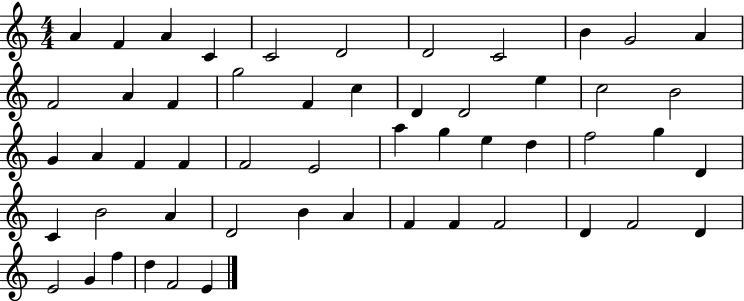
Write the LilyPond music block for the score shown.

{
  \clef treble
  \numericTimeSignature
  \time 4/4
  \key c \major
  a'4 f'4 a'4 c'4 | c'2 d'2 | d'2 c'2 | b'4 g'2 a'4 | \break f'2 a'4 f'4 | g''2 f'4 c''4 | d'4 d'2 e''4 | c''2 b'2 | \break g'4 a'4 f'4 f'4 | f'2 e'2 | a''4 g''4 e''4 d''4 | f''2 g''4 d'4 | \break c'4 b'2 a'4 | d'2 b'4 a'4 | f'4 f'4 f'2 | d'4 f'2 d'4 | \break e'2 g'4 f''4 | d''4 f'2 e'4 | \bar "|."
}